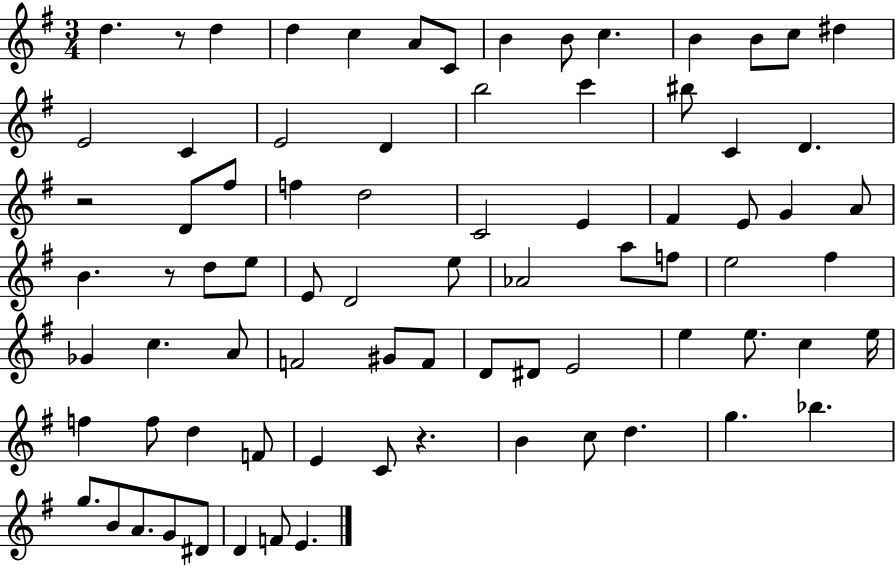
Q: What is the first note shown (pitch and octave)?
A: D5